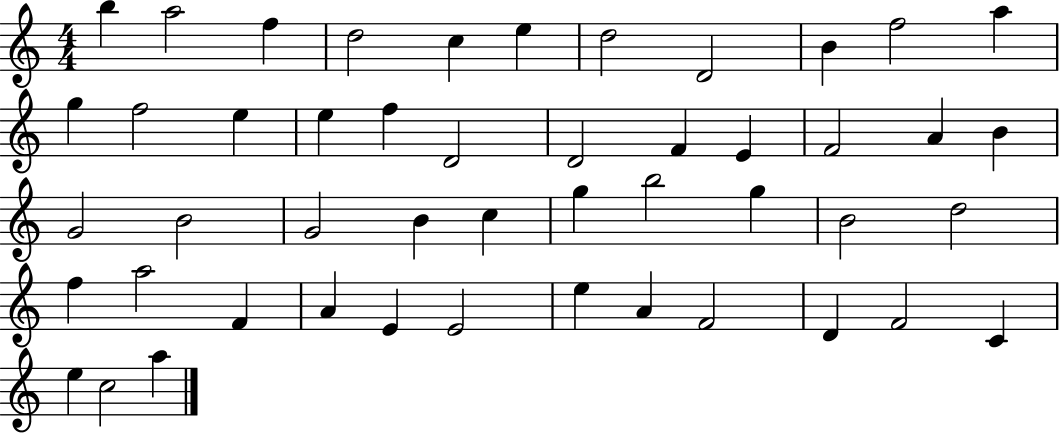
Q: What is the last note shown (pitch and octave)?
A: A5